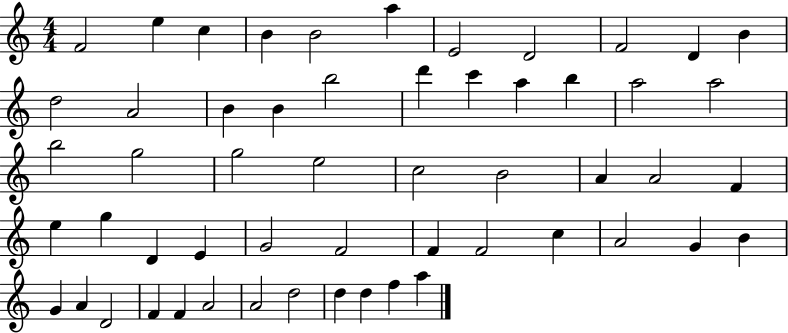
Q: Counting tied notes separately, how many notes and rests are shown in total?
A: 55